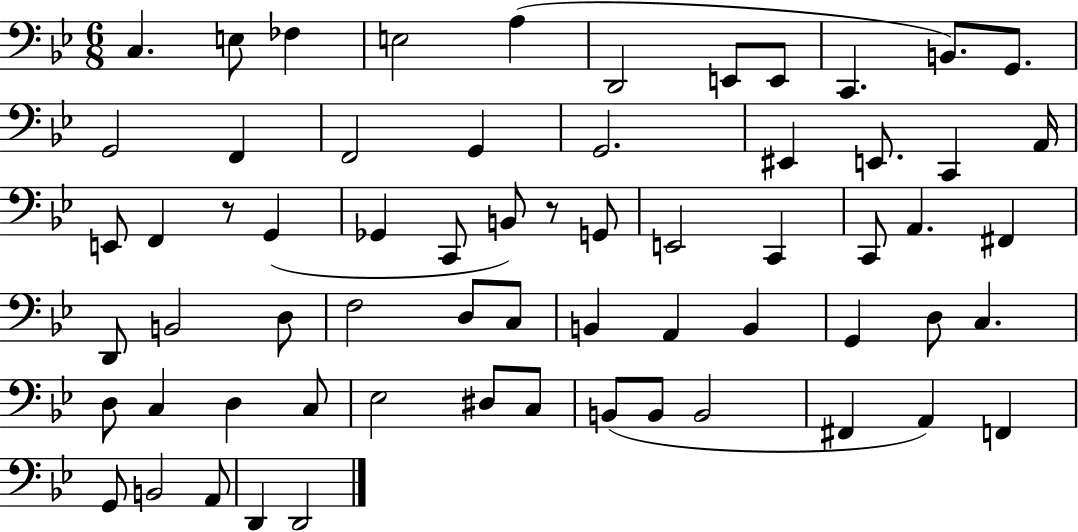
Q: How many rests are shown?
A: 2